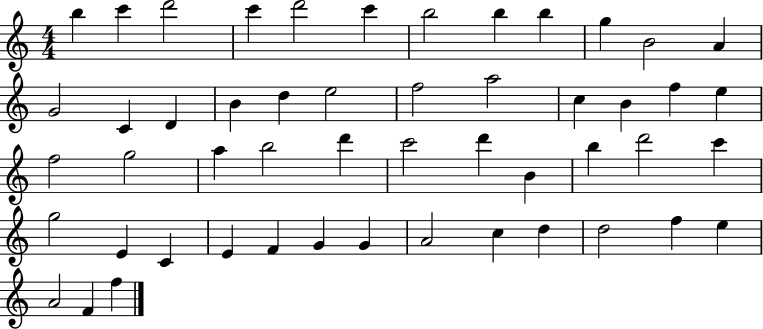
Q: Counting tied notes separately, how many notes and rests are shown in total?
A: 51